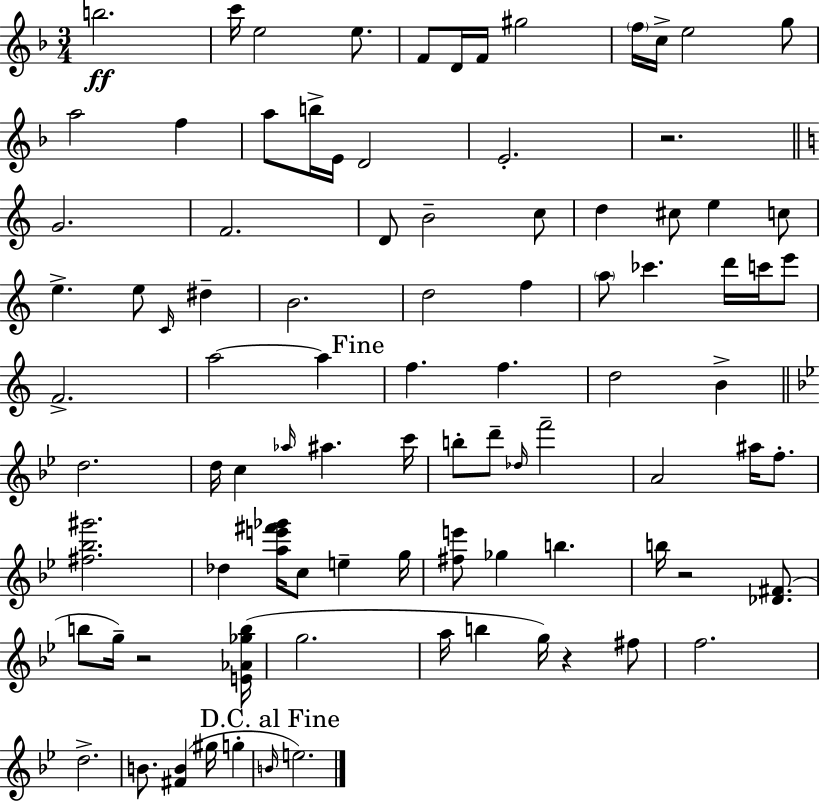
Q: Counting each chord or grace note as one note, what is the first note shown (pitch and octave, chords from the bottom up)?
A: B5